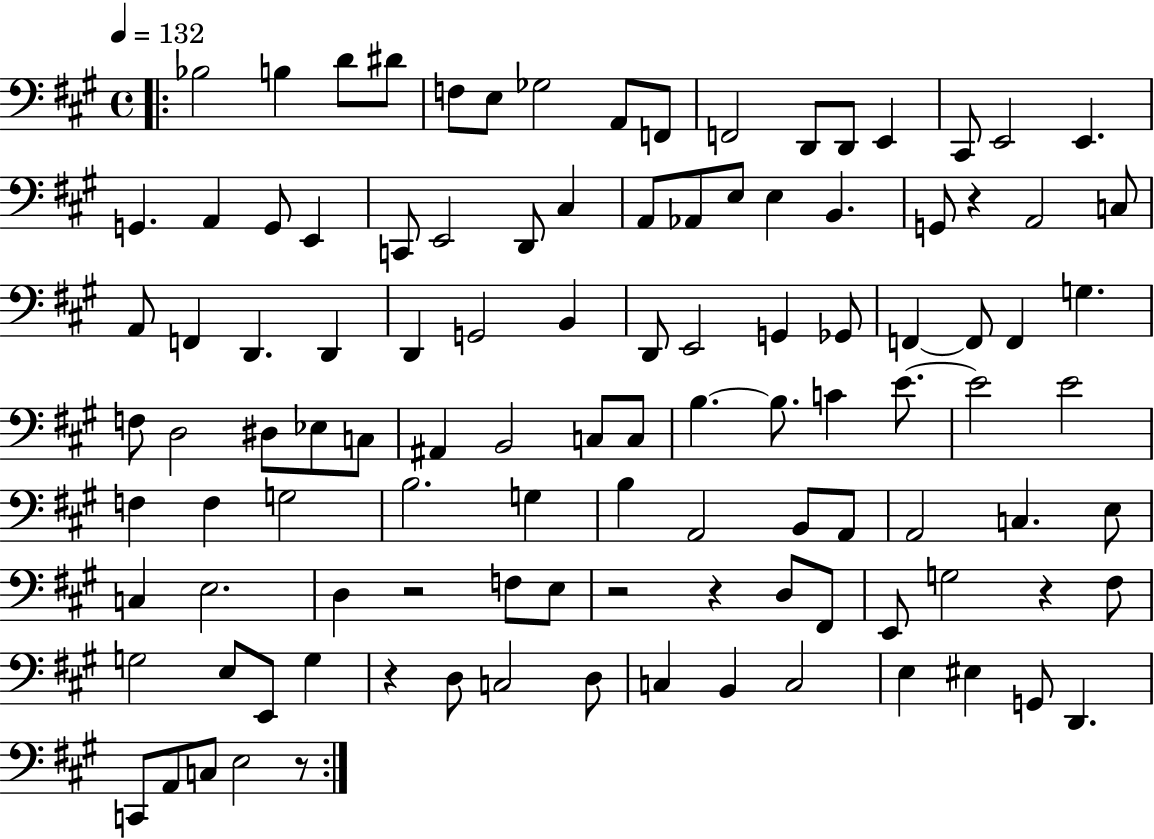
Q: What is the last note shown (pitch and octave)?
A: E3